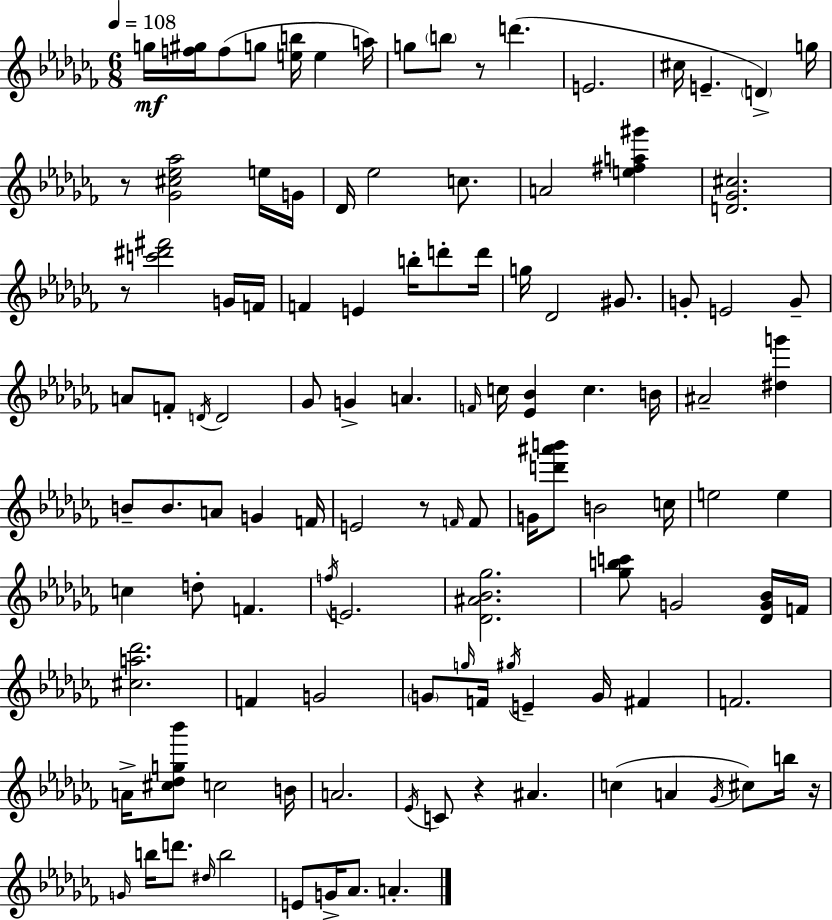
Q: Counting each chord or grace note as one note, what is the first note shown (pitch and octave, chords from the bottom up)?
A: G5